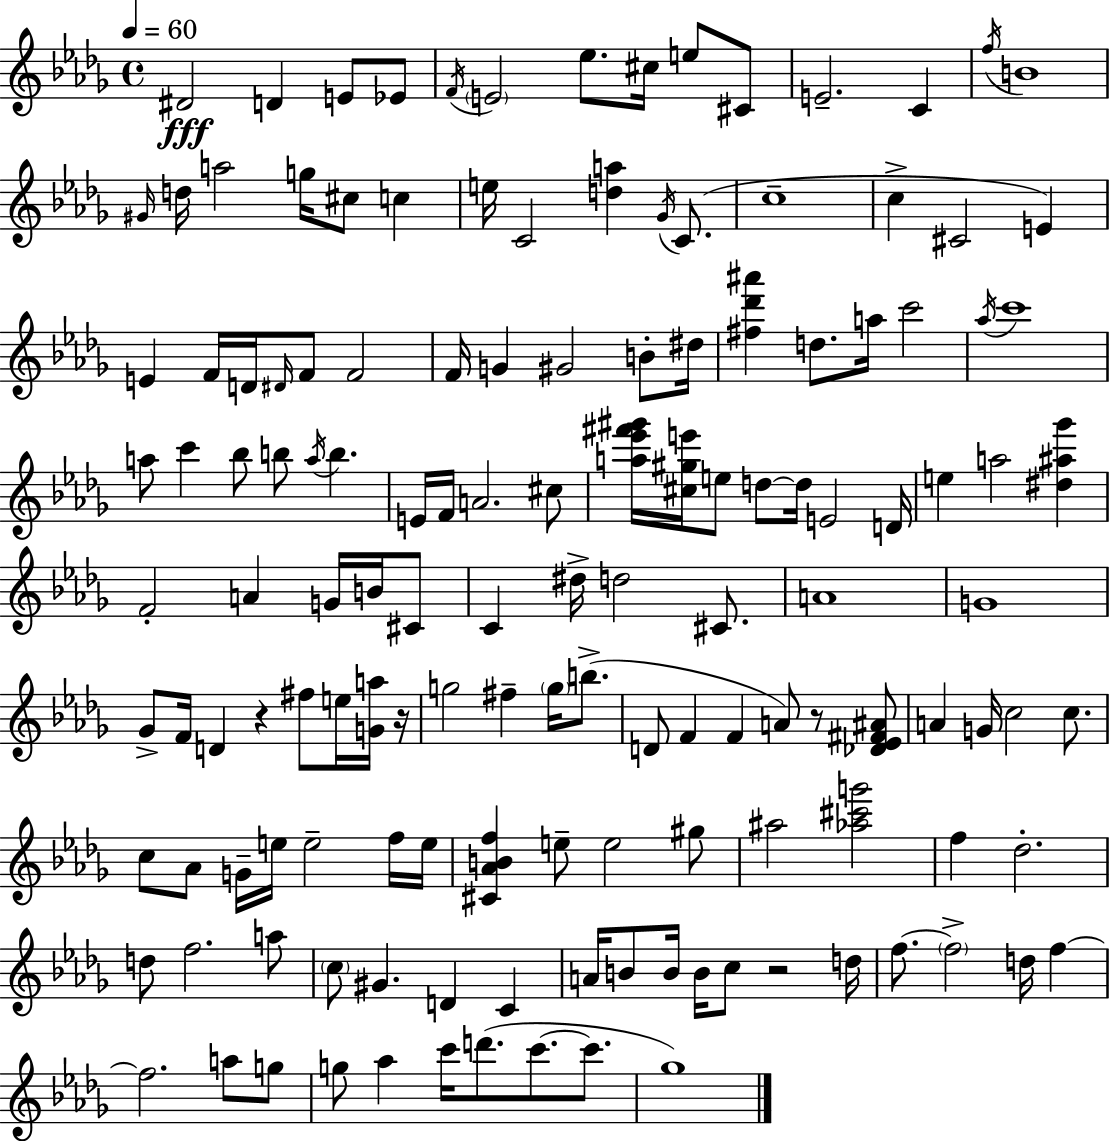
D#4/h D4/q E4/e Eb4/e {F4/s} E4/h Eb5/e. C#5/s E5/e C#4/e E4/h. C4/q {F5/s} B4/w {G#4/s} D5/s A5/h G5/s C#5/e C5/q E5/s C4/h [D5,A5]/q {Gb4/s} C4/e. C5/w C5/q C#4/h E4/q E4/q F4/s D4/s {D#4/s} F4/e F4/h F4/s G4/q G#4/h B4/e D#5/s [F#5,Db6,A#6]/q D5/e. A5/s C6/h {Ab5/s} C6/w A5/e C6/q Bb5/e B5/e {A5/s} B5/q. E4/s F4/s A4/h. C#5/e [A5,Eb6,F#6,G#6]/s [C#5,G#5,E6]/s E5/e D5/e D5/s E4/h D4/s E5/q A5/h [D#5,A#5,Gb6]/q F4/h A4/q G4/s B4/s C#4/e C4/q D#5/s D5/h C#4/e. A4/w G4/w Gb4/e F4/s D4/q R/q F#5/e E5/s [G4,A5]/s R/s G5/h F#5/q G5/s B5/e. D4/e F4/q F4/q A4/e R/e [Db4,Eb4,F#4,A#4]/e A4/q G4/s C5/h C5/e. C5/e Ab4/e G4/s E5/s E5/h F5/s E5/s [C#4,Ab4,B4,F5]/q E5/e E5/h G#5/e A#5/h [Ab5,C#6,G6]/h F5/q Db5/h. D5/e F5/h. A5/e C5/e G#4/q. D4/q C4/q A4/s B4/e B4/s B4/s C5/e R/h D5/s F5/e. F5/h D5/s F5/q F5/h. A5/e G5/e G5/e Ab5/q C6/s D6/e. C6/e. C6/e. Gb5/w